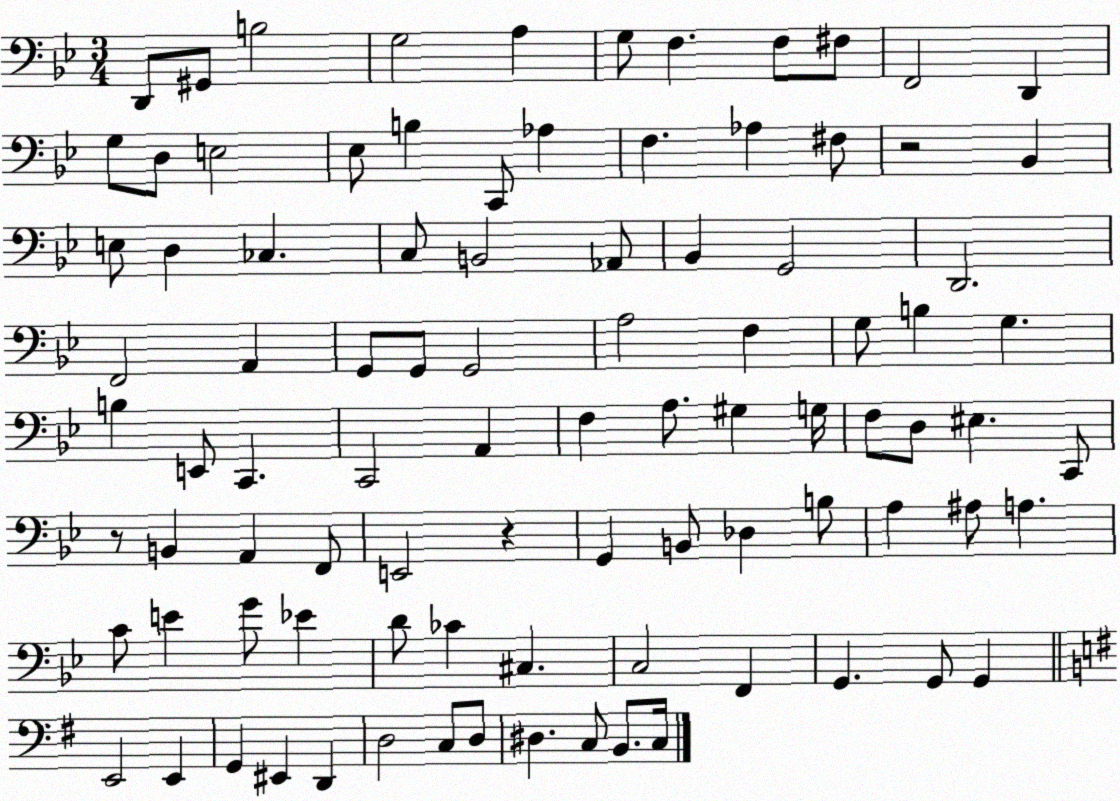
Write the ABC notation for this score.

X:1
T:
M:3/4
L:1/8
K:Bb clef=bass
D,, ^G,, =B,4 | G,4 A,2 | G, F,3 F, ^F, | F,,4 D,,2 |
G, D, =E,4 | E, =B,2 C,, _A,2 | F,3 _A,2 ^F, | z4 B,,2 |
=E, D,2 _C,3 | C, =B,,4 _A,, | B,,2 G,,4 | D,,6 |
F,,4 A,,2 | G,, G,, G,,4 | A,4 F,2 | G, =B,2 G,3 |
=B,2 =E,, C,,3 | C,,4 A,,2 | F,2 A,3/2 ^G,2 =G,/2 | F, D, ^E,3 C,, |
z =B,,2 A,,2 F,, | =E,,4 z2 | G,,2 =B,, _D,2 =B, | A,2 ^A, =A,3 |
C =E2 G _E2 | D _C2 ^C,3 | C,4 F,,2 | G,,3 G,, G,,2 ||
K:Em clef=bass
E,,4 E,,2 | G,,2 ^E,,2 D,,2 | D,4 C, D, | ^D,3 C, B,,3/2 C,/2 |]